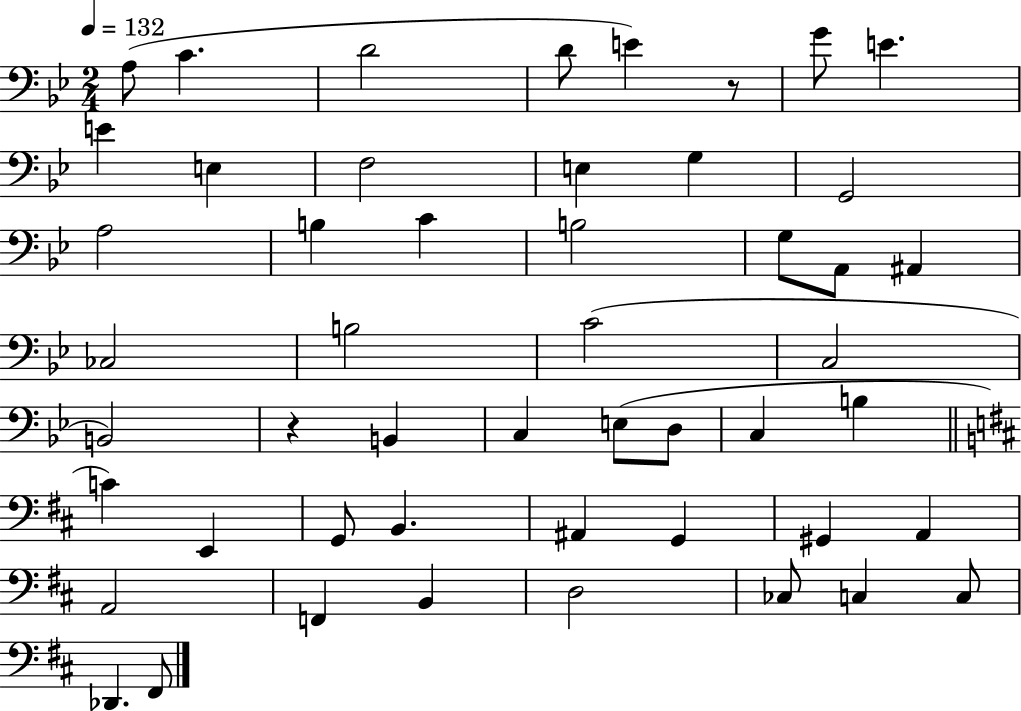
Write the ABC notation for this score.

X:1
T:
M:2/4
L:1/8
Q:1/4=132
K:Bb clef=bass
(A, C3 | D4 | D =E2) z | G =E3 |
=E2 =E,2 | F,4 | =E,2 G,2 | G,,4 |
A,4 | =B,2 C2 | =B,4 | G, A,, ^A,,2 |
_C,4 | =B,4 | (C4 | C,4 |
=B,,4) | z2 =B,,2 | C,2 (=E, D, | C,2 =B,2 ||
K:Bm clef=bass
=C2) E,,2 | G,, B,,3 | ^A,,2 G,,2 | ^G,,2 A,,2 |
A,,4 | =F,,2 B,,2 | D,4 | _C, =C,2 =C, |
_D,,3 F,, |]